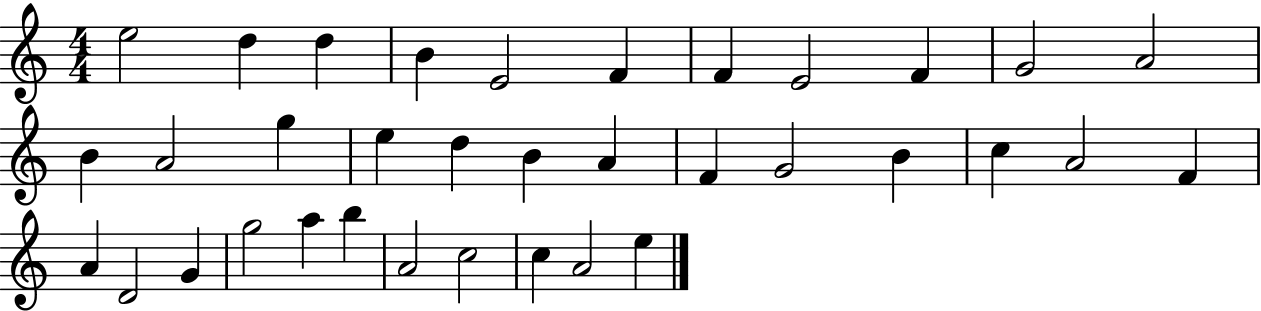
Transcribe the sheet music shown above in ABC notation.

X:1
T:
M:4/4
L:1/8
K:C
e4 d2 d2 | B2 E4 F2 | F2 E4 F2 | G4 A4 |
B2 A4 g2 | e2 d2 B2 A2 | F2 G4 B2 | c2 A4 F2 |
A2 D4 G2 | g4 a2 b2 | A4 c4 | c2 A4 e2 |]